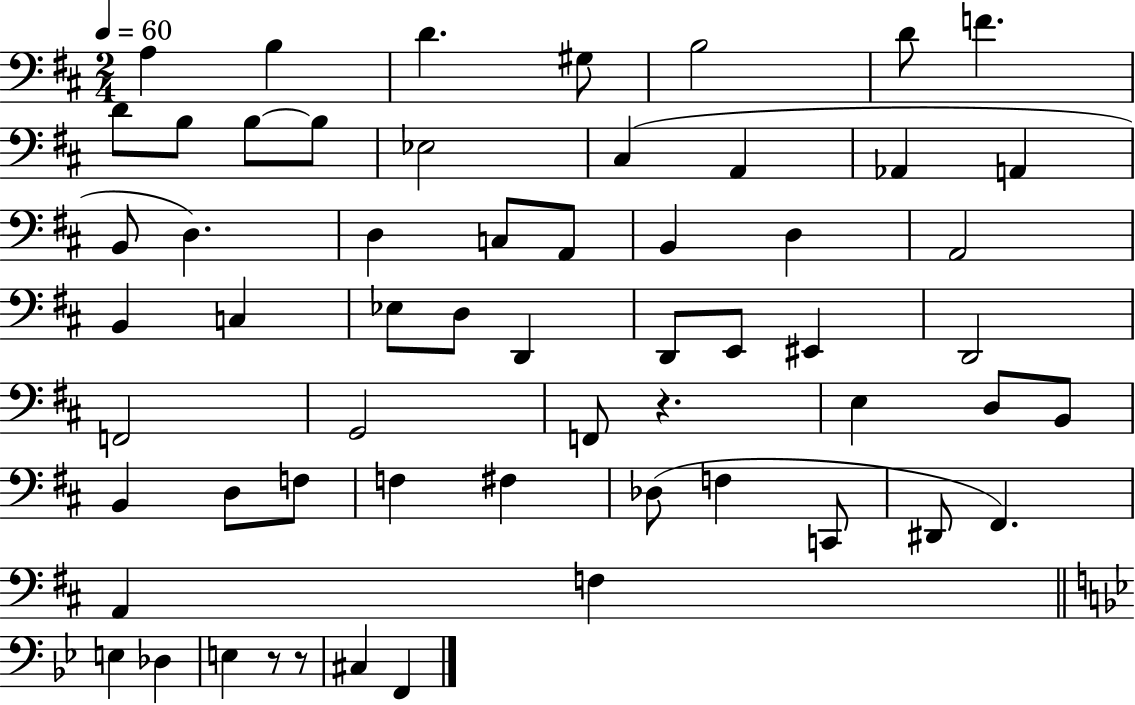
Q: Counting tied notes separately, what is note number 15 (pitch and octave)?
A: Ab2